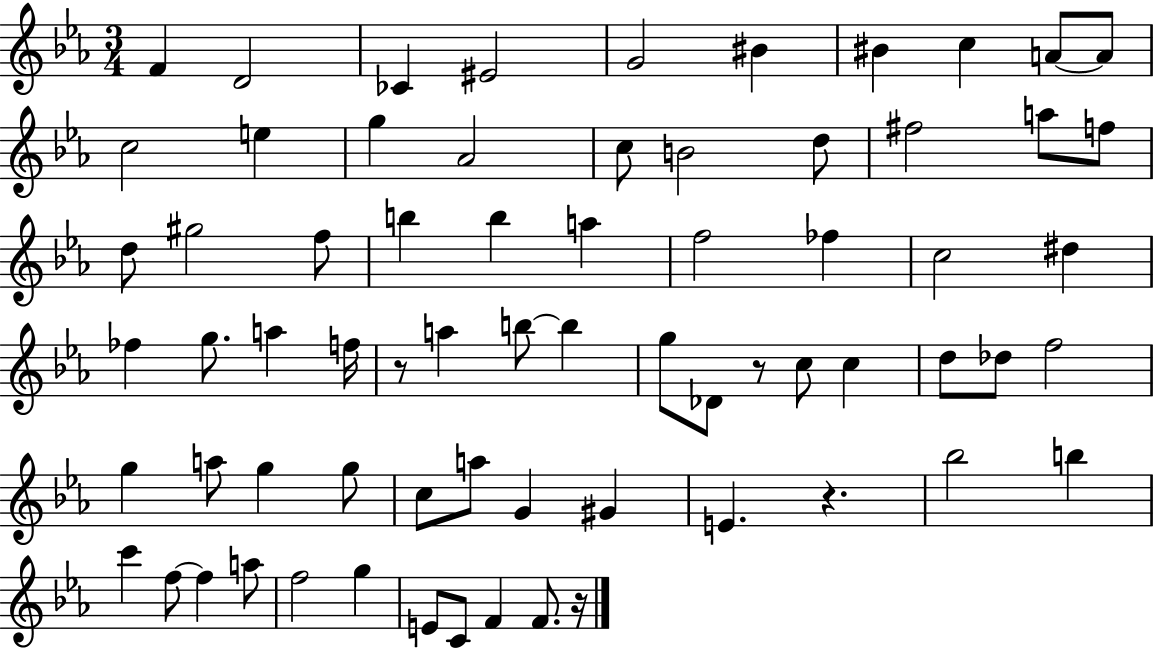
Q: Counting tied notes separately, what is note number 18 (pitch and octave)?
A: F#5